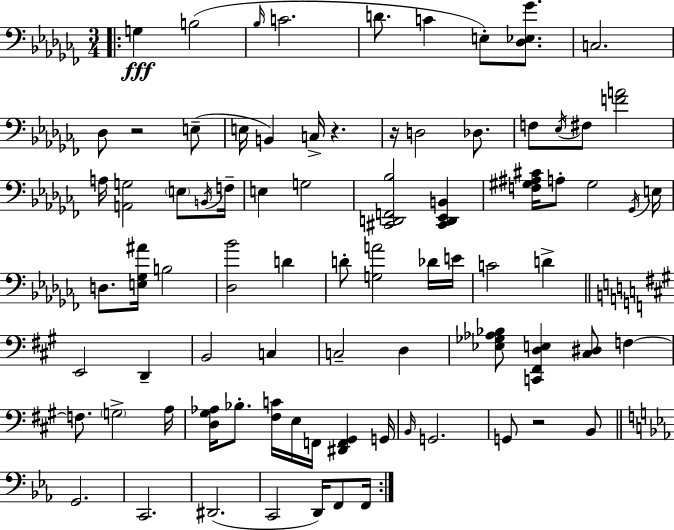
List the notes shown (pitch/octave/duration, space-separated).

G3/q B3/h {Bb3/s} C4/h. D4/e. C4/q E3/e [Db3,Eb3,Gb4]/e. C3/h. Db3/e R/h E3/e E3/s B2/q C3/s R/q. R/s D3/h Db3/e. F3/e {Eb3/s} F#3/e [F4,A4]/h A3/s [A2,G3]/h E3/e {B2/s} F3/s E3/q G3/h [C#2,D2,F2,Bb3]/h [C#2,D2,Eb2,B2]/q [F3,G#3,A#3,C#4]/s A3/e G#3/h {Gb2/s} E3/s D3/e. [E3,Gb3,A#4]/s B3/h [Db3,Bb4]/h D4/q D4/e [G3,A4]/h Db4/s E4/s C4/h D4/q E2/h D2/q B2/h C3/q C3/h D3/q [Eb3,Gb3,Ab3,Bb3]/e [C2,F#2,D3,E3]/q [C#3,D#3]/e F3/q F3/e. G3/h A3/s [D3,G#3,Ab3]/s Bb3/e. [F#3,C4]/s E3/s F2/s [D#2,F2,G#2]/q G2/s {B2/s} G2/h. G2/e R/h B2/e G2/h. C2/h. D#2/h. C2/h D2/s F2/e F2/s